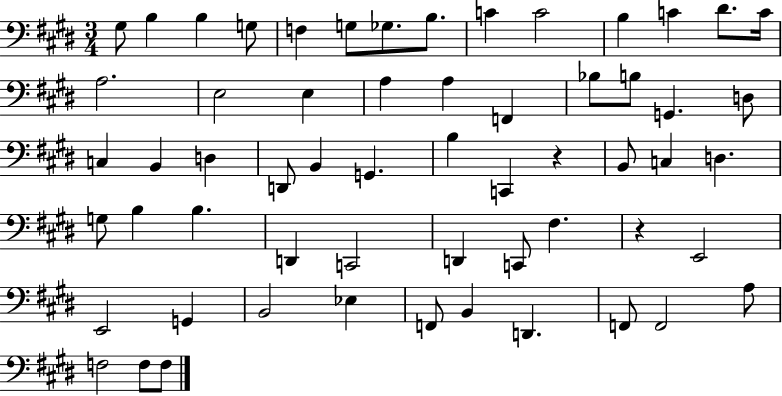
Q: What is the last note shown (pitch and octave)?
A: F3